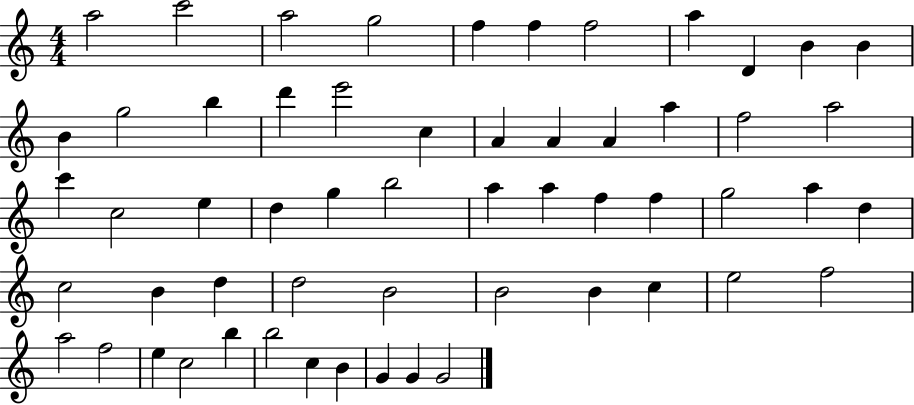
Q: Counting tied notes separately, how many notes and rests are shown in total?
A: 57